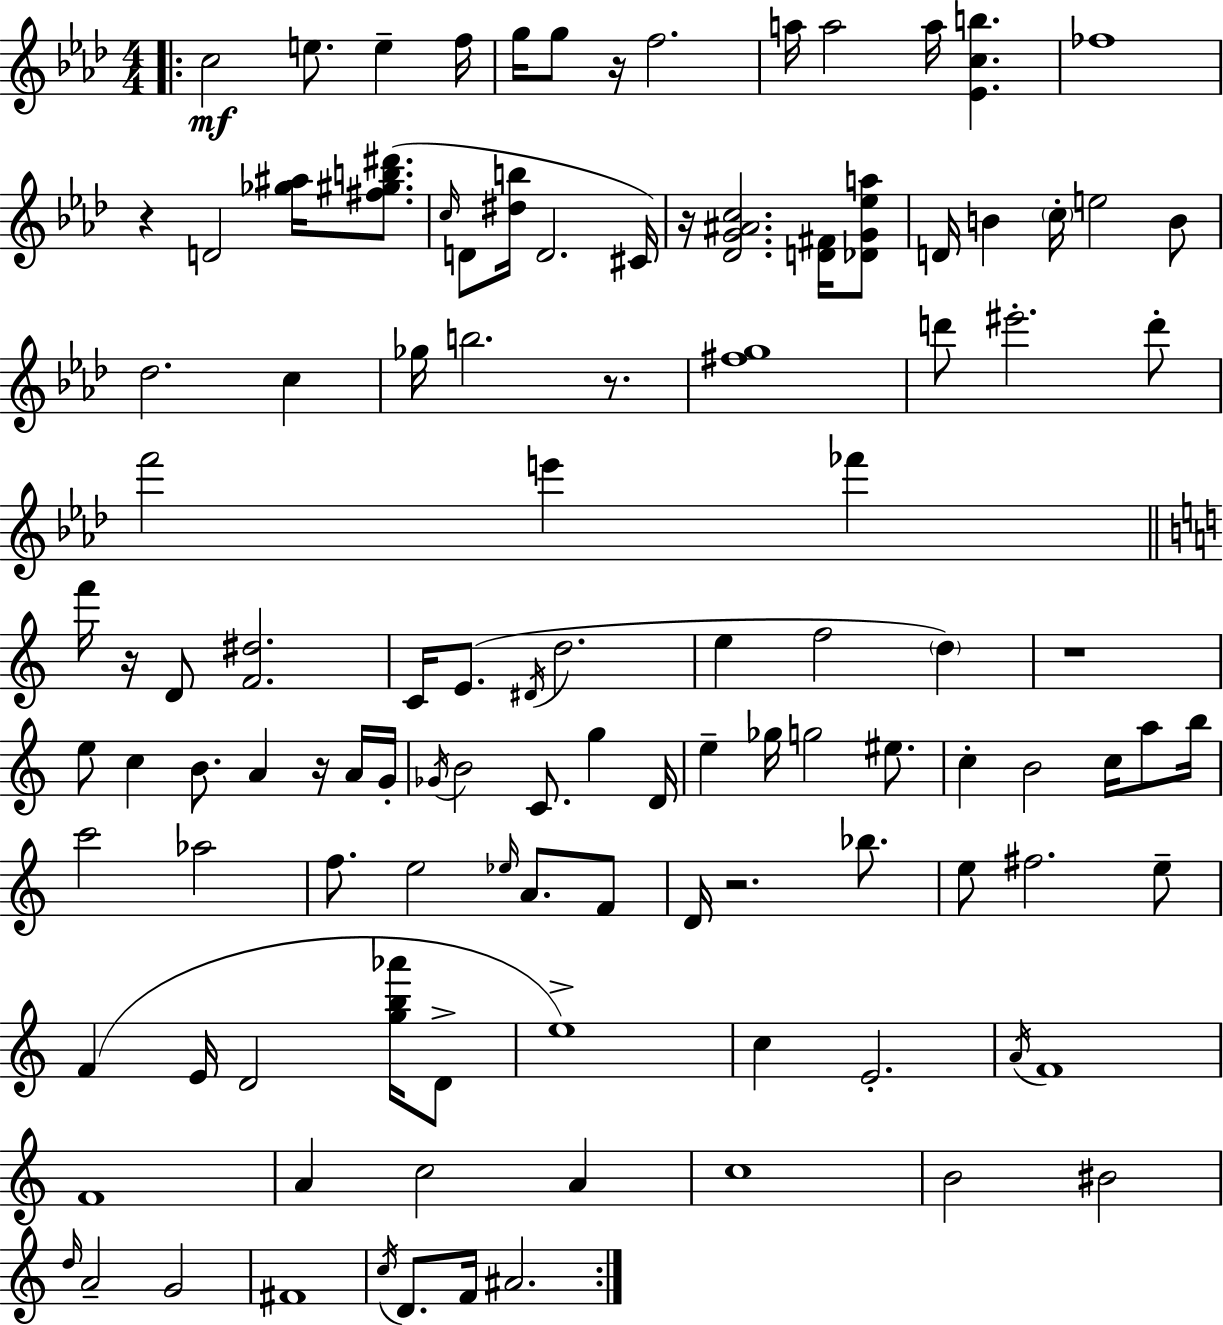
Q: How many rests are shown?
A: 8